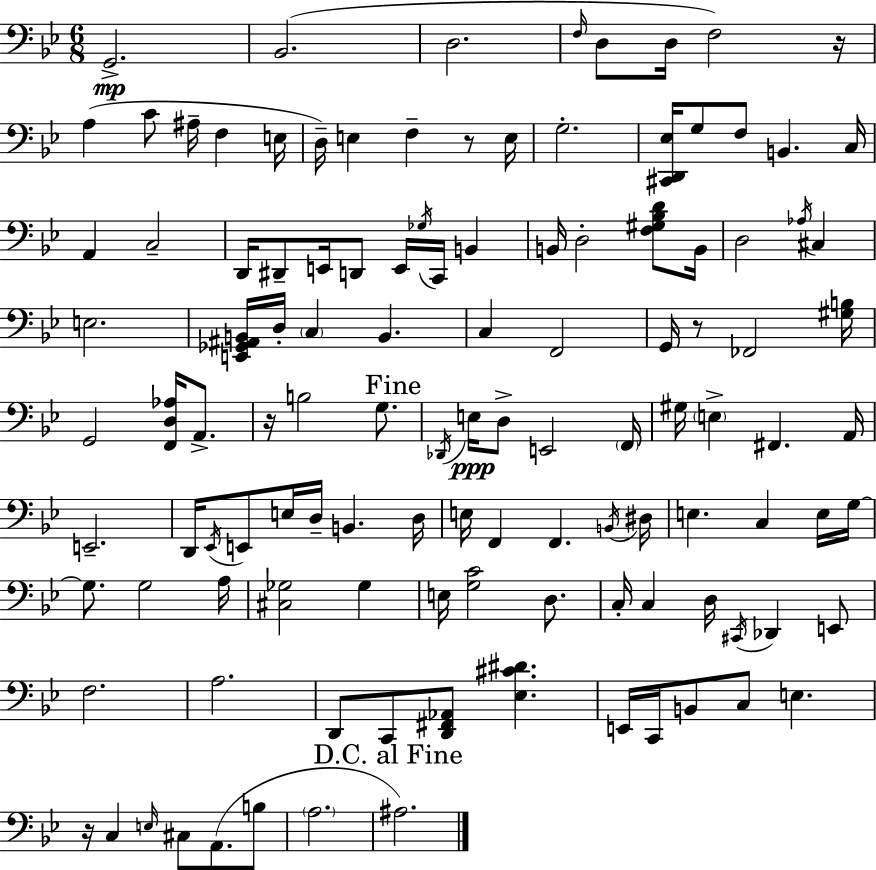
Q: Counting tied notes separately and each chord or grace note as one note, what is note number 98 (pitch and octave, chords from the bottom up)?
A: C2